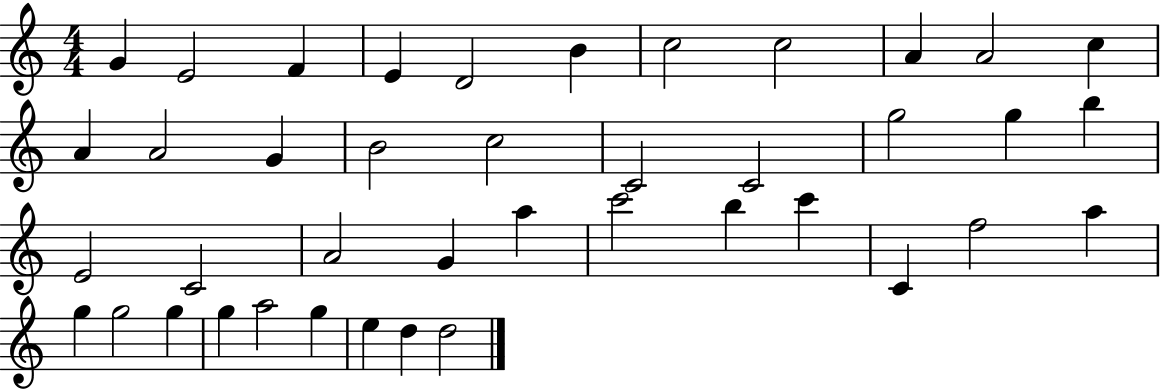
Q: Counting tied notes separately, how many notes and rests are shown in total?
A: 41